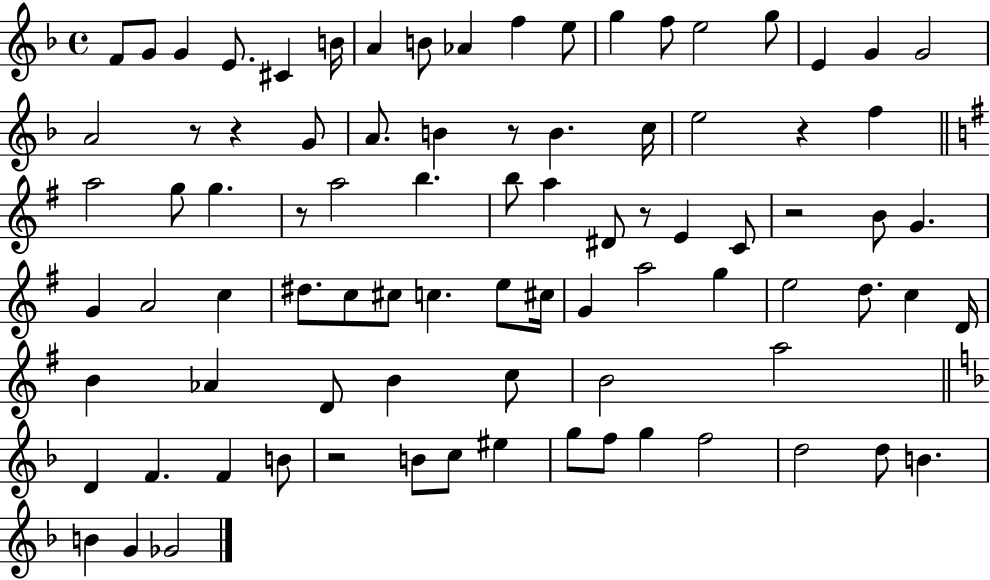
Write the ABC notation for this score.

X:1
T:
M:C
L:1/8
K:F
F G G2 E3/2 ^C2 =B/2 | A2 =B _A2 f2 e | g2 f e4 g | E2 G2 G4 |
A4 z z2 G | A3/2 =B2 z =B3 c/2 | e4 z2 f2 ||
K:Em
a4 g g3 | z a4 b3 | b a2 ^D z E2 C | z4 B G3 |
G2 A4 c2 | ^d3/2 c ^c =c3 e ^c/2 | G2 a4 g2 | e4 d3/2 c2 D/2 |
B2 _A2 D B2 c | B4 a4 ||
K:F
D2 F3 F2 =B | z4 =B c ^e2 | g f g2 f4 | d4 d =B3 |
=B2 G2 _G4 |]